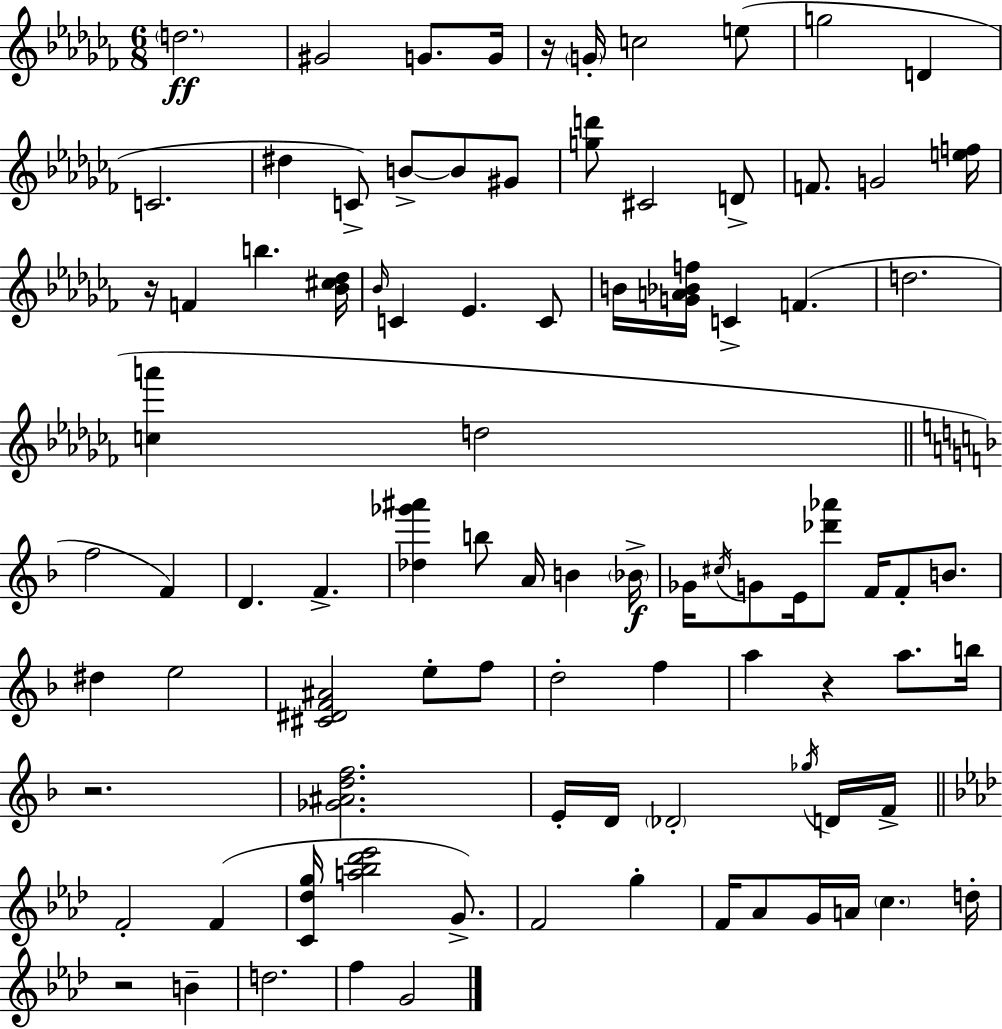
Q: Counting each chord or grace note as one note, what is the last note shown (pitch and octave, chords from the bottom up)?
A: G4